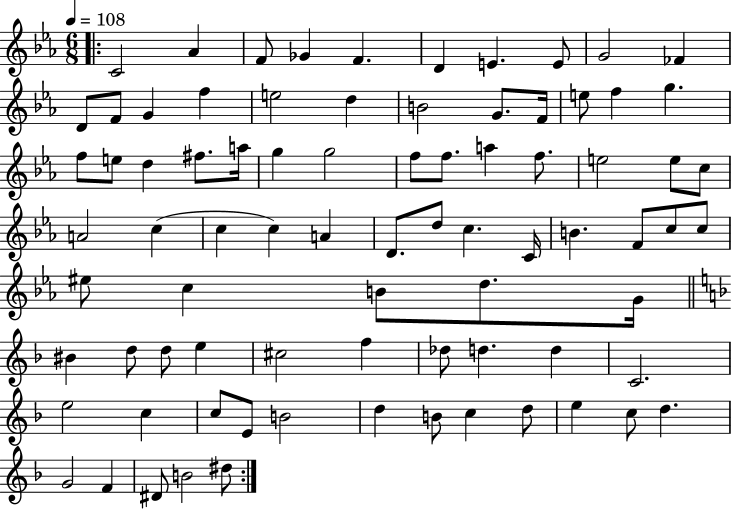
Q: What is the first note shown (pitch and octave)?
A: C4